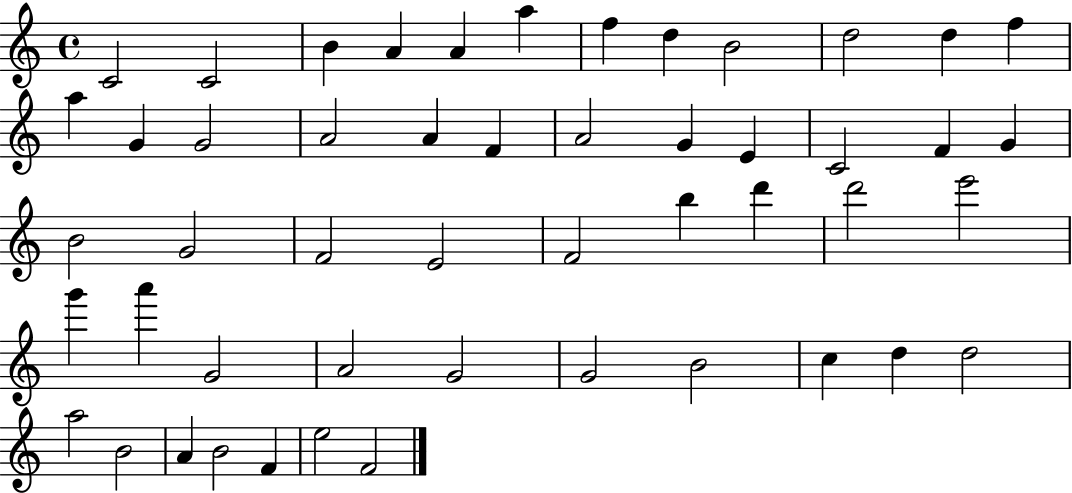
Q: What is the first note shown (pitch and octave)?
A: C4